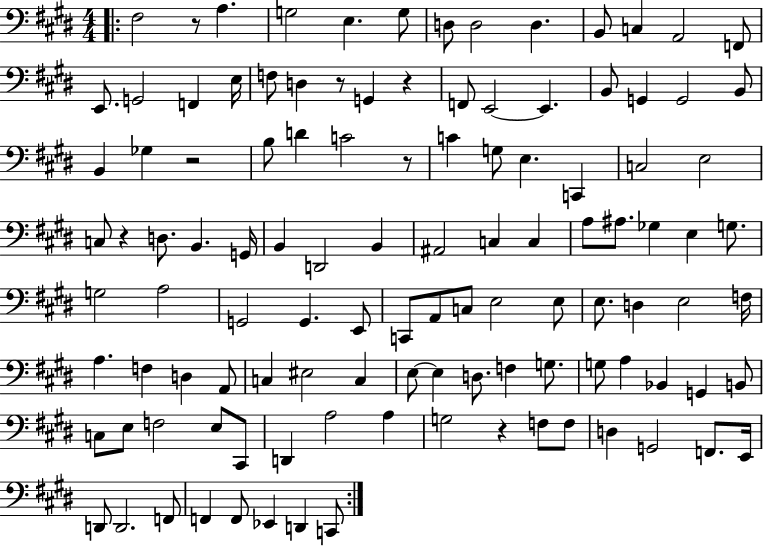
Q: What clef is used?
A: bass